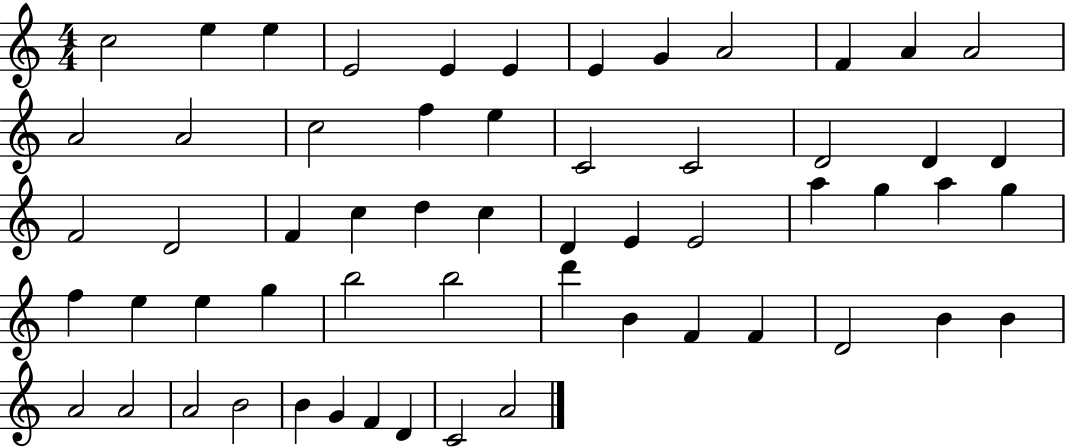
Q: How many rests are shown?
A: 0